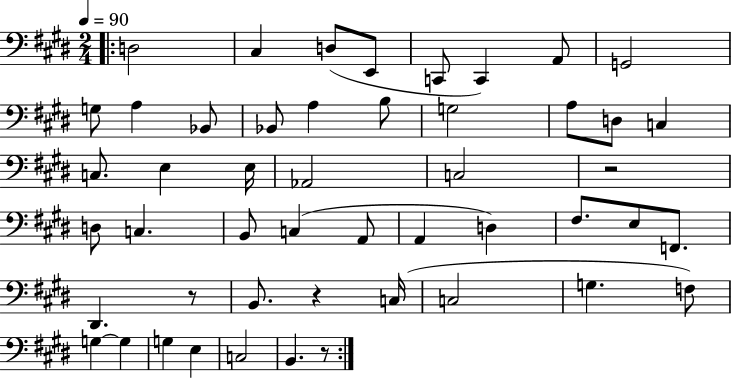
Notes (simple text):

D3/h C#3/q D3/e E2/e C2/e C2/q A2/e G2/h G3/e A3/q Bb2/e Bb2/e A3/q B3/e G3/h A3/e D3/e C3/q C3/e. E3/q E3/s Ab2/h C3/h R/h D3/e C3/q. B2/e C3/q A2/e A2/q D3/q F#3/e. E3/e F2/e. D#2/q. R/e B2/e. R/q C3/s C3/h G3/q. F3/e G3/q G3/q G3/q E3/q C3/h B2/q. R/e